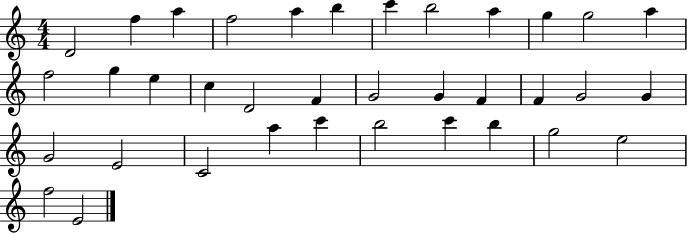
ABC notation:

X:1
T:
M:4/4
L:1/8
K:C
D4 f2 a2 | f4 a2 b2 | c'2 b4 a2 | g2 g4 a2 |
f4 g2 e2 | c2 D4 F2 | G4 G2 F2 | F2 G4 G2 |
G4 E4 | C4 a2 c'2 | b4 c'2 b2 | g4 e4 |
f4 E4 |]